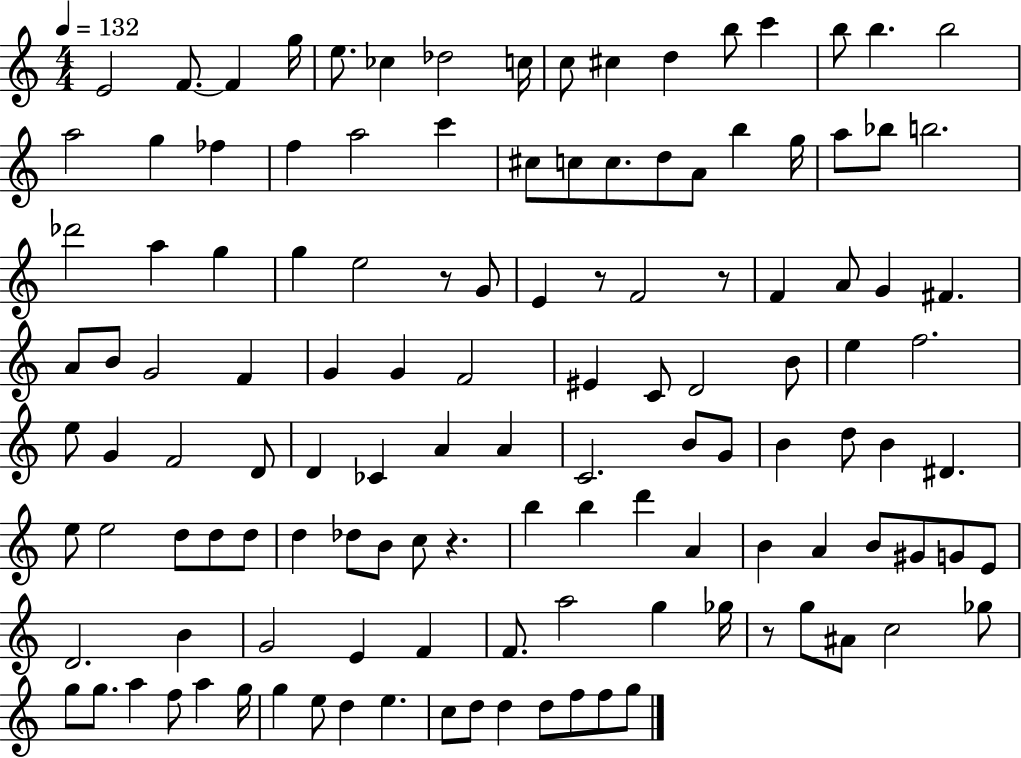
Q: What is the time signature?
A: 4/4